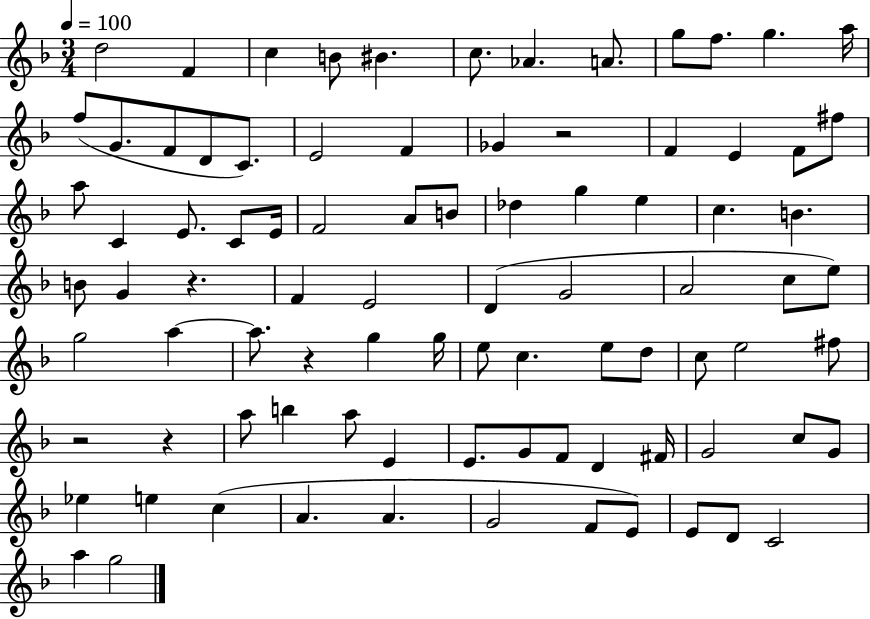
X:1
T:
M:3/4
L:1/8
Q:1/4=100
K:F
d4 F2 | c2 =B ^B3 | c3/2 _A3 =A3/2 | g f3/2 g3 a/2 |
(f G3/2 F D C3/2) | E4 F2 | _G2 z4 | F2 E2 F ^f |
a C2 E3/2 C E/2 | F4 A =B | _d2 g2 e2 | c3 =B3 |
=B G2 z3 | F2 E4 | (D2 G4 | A4 c e) |
g4 a2- | a3/2 z2 g2 g/2 | e c3 e d | c e4 ^f |
z4 z2 | a =b2 a E2 | E3/2 G F D2 ^F/2 | G4 c G |
_e2 =e2 (c2 | A3 A3 | G4 F E) | E D C4 |
a2 g4 |]